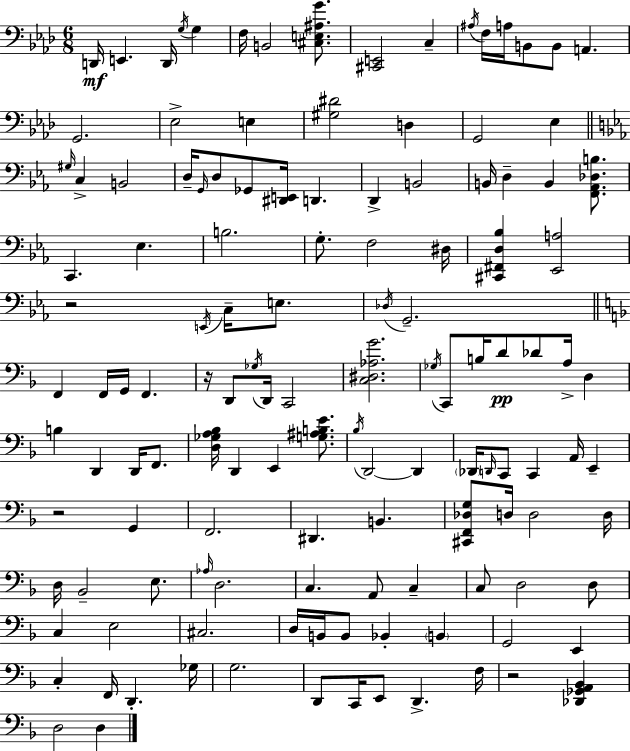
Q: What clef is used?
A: bass